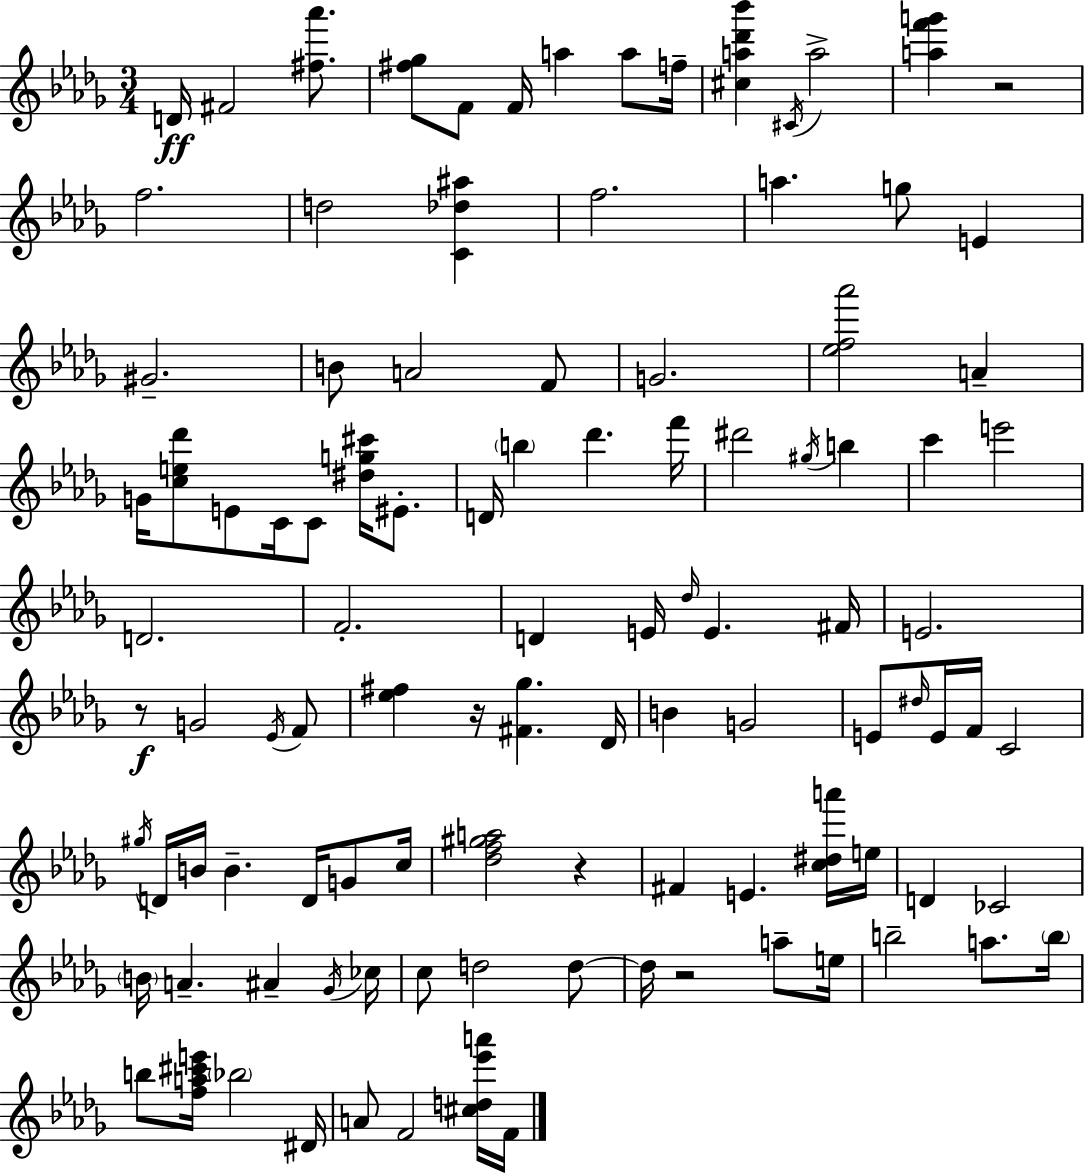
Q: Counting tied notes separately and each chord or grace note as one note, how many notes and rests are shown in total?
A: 105